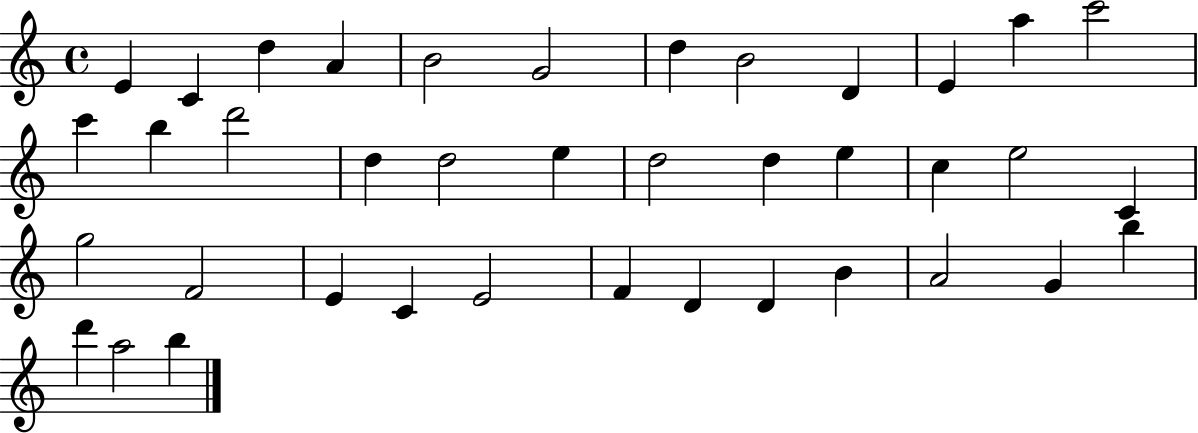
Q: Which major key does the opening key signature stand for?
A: C major